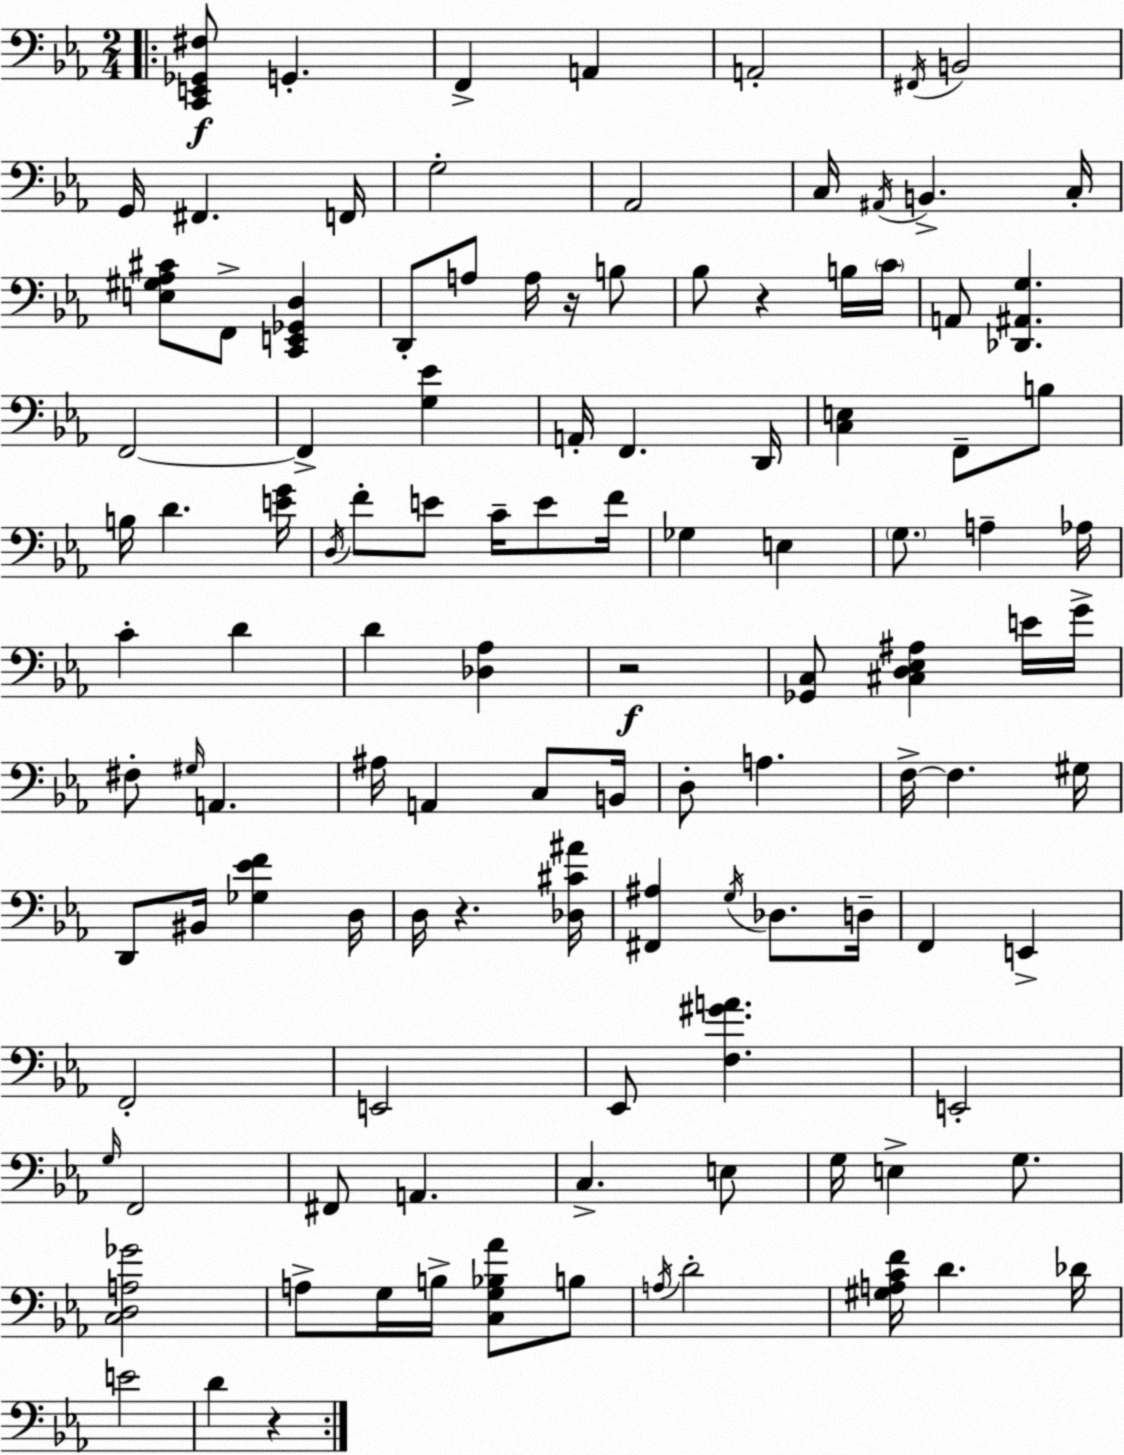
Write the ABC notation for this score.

X:1
T:
M:2/4
L:1/8
K:Eb clef=bass
|: !f![C,,=E,,_G,,^F,] .=G,,3 | !accent!F,,2 =A,,2 | .=A,,4 | {/^F,,/2} =B,,4 |
G,,/2 ^F,,3 =F,,/2 | .G,4 | A,,4 | C,/2 {/^A,,/2} !accent!=B,,3 .C,/2 |
[=E,^G,A,^C] !accent!F,, [=C,,=E,,_G,,D,]2 | .D,, =A, =A,/2 z/2 =B, | B, z2 =B,/2 C/2 | =A,, [_D,,^A,,G,]3 |
F,,4- | !accent!F,,2 [G,E]2 | .=A,,/2 F,,3 D,,/2 | [C,=E,]2 !tenuto!F,, =B, |
=B,/2 D3 [=EG]/2 | {/D,/2} .F =E !tenuto!C/2 =E F/2 | _G,2 =E,2 | G,3/2 !tenuto!=A,2 _A,/2 |
.C2 D2 | D2 [_D,A,]2 | !f!z4 | [_G,,C,] [^C,D,E,^A,]2 =E/2 !accent!=G/2 |
.^F, {^G,/2} =A,,3 | ^A,/2 =A,,2 C, =B,,/2 | .D, =A,3 | !accent!F,/2- F,3 ^G,/2 |
D,, ^B,,/2 [_G,EF]2 D,/2 | D,/2 z3 [_D,^C^A]/2 | [^F,,^A,]2 {/G,/2} _D,3/2 !tenuto!=D,/2 | F,,2 !accent!=E,,2 |
.F,,4 | =E,,4 | E,, [F,^G=A]3 | .=E,,4 |
{G,/2} F,,4 | ^F,, =A,,3 | !accent!C,3 =E, | G,/2 !accent!=E,2 G,3/2 |
[C,D,=A,_G]4 | !accent!=A, G,/2 !accent!=B,/2 [C,G,_B,_A] =B, | {/=A,/2} .D4 | [^G,=A,CF]/2 D3 _D/2 |
=E4 | D2 z2 :|